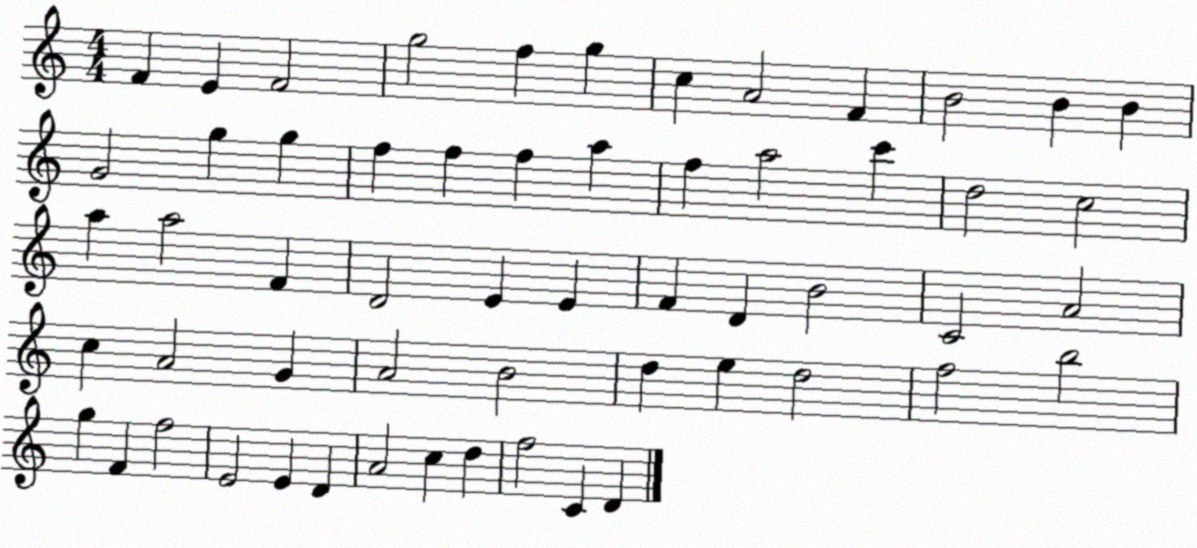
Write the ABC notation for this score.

X:1
T:
M:4/4
L:1/8
K:C
F2 E2 F4 | g4 f2 g2 | c2 A4 F2 | B4 B2 B2 |
G4 g2 g2 | f2 f2 f2 a2 | f2 a4 c'2 | d4 c4 |
a2 a4 F2 | D4 E2 E2 | F2 D2 B4 | C4 A4 |
c2 A4 G2 | A4 B4 | d2 e2 d4 | f4 b4 |
g2 F2 f4 | E4 E2 D2 | A4 c2 d2 | f4 C2 D2 |]